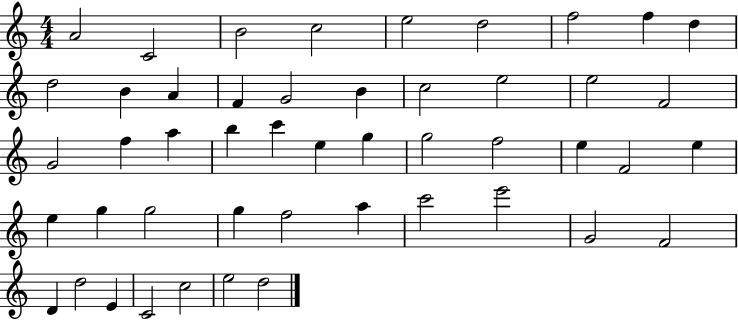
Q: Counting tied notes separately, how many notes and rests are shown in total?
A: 48